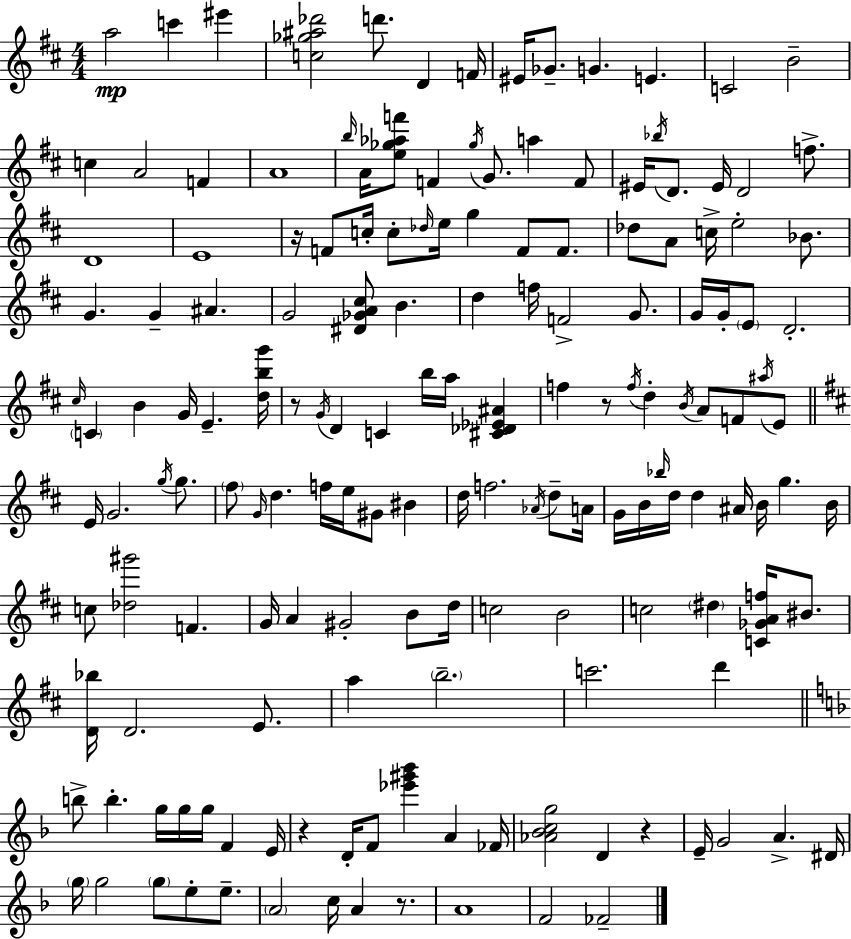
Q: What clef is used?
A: treble